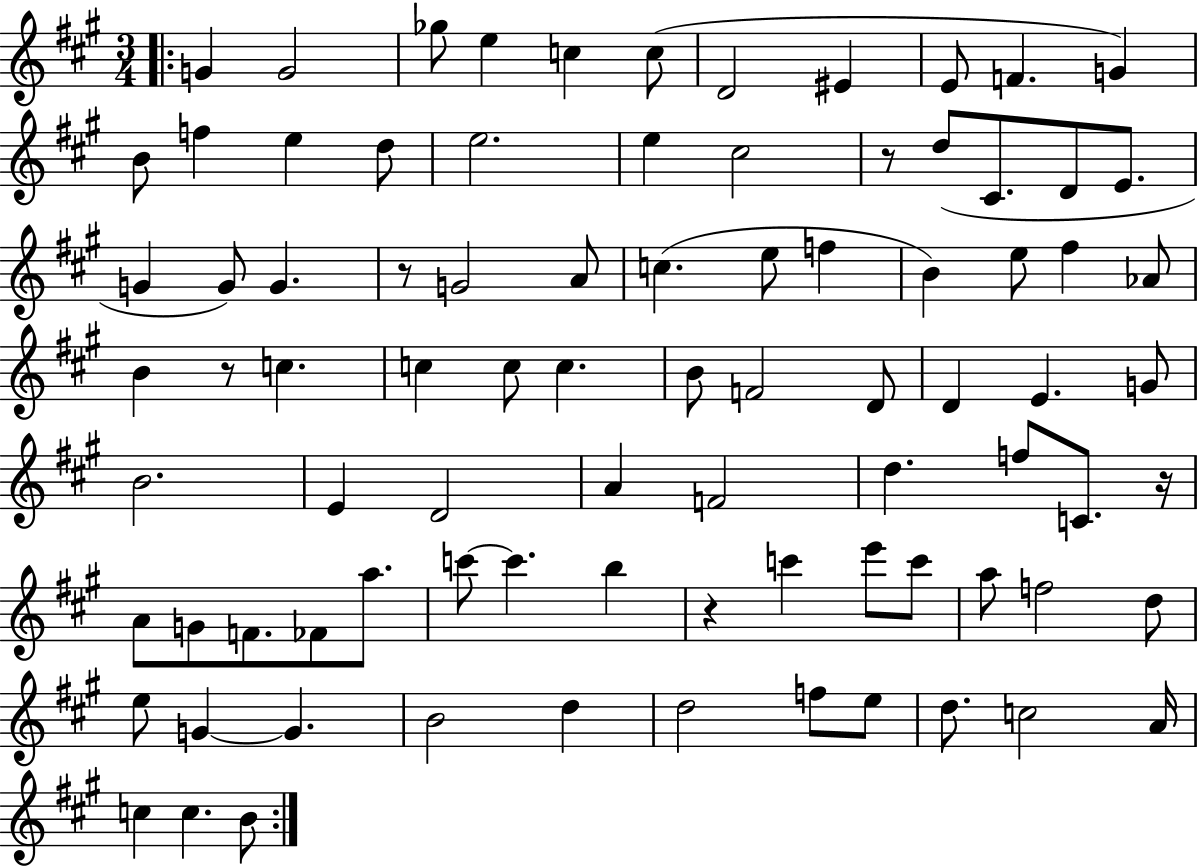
{
  \clef treble
  \numericTimeSignature
  \time 3/4
  \key a \major
  \repeat volta 2 { \bar ".|:" g'4 g'2 | ges''8 e''4 c''4 c''8( | d'2 eis'4 | e'8 f'4. g'4) | \break b'8 f''4 e''4 d''8 | e''2. | e''4 cis''2 | r8 d''8( cis'8. d'8 e'8. | \break g'4 g'8) g'4. | r8 g'2 a'8 | c''4.( e''8 f''4 | b'4) e''8 fis''4 aes'8 | \break b'4 r8 c''4. | c''4 c''8 c''4. | b'8 f'2 d'8 | d'4 e'4. g'8 | \break b'2. | e'4 d'2 | a'4 f'2 | d''4. f''8 c'8. r16 | \break a'8 g'8 f'8. fes'8 a''8. | c'''8~ c'''4. b''4 | r4 c'''4 e'''8 c'''8 | a''8 f''2 d''8 | \break e''8 g'4~ g'4. | b'2 d''4 | d''2 f''8 e''8 | d''8. c''2 a'16 | \break c''4 c''4. b'8 | }
}